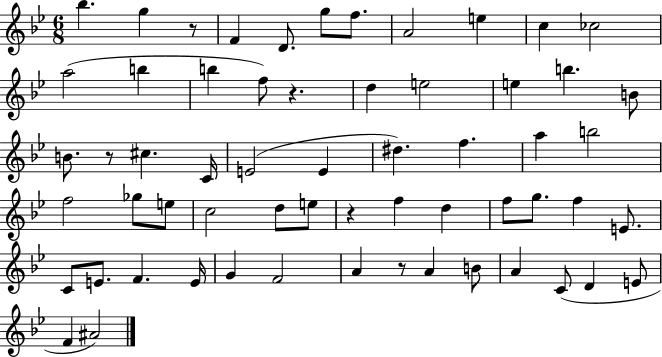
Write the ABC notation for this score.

X:1
T:
M:6/8
L:1/8
K:Bb
b3 g2 z | F2 D3/2 g f3/2 | A4 =e2 | c2 _c4 |
(a4 =b2 | =b2 f) z3 | d2 =e4 | =e2 =b3 =B |
=B3/2 z ^c3 =C/2 | (=E4 =E2 | ^d3) f3 | a2 =b4 |
f4 _g =e | c4 d =e | z2 f2 d2 | f g3/2 f2 =E3/2 |
C =E3/2 F3 =E/2 | G2 F4 | A2 z A2 =B | A2 (C D2 =E |
F2 ^A4) |]